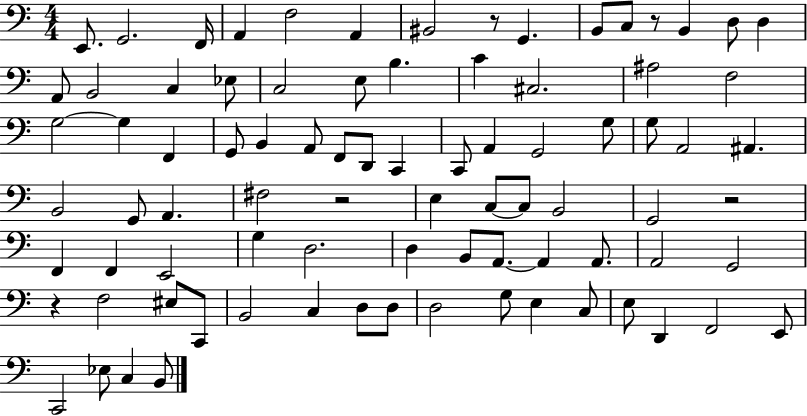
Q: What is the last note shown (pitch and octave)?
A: B2